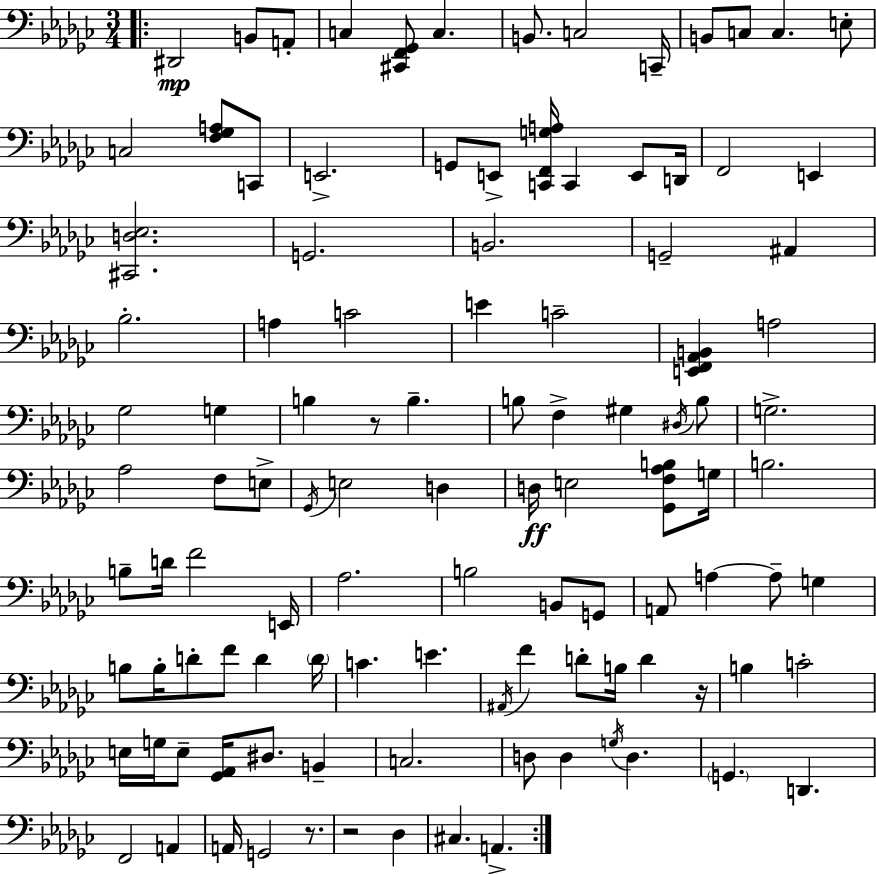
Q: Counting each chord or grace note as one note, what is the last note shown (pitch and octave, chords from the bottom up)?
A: A2